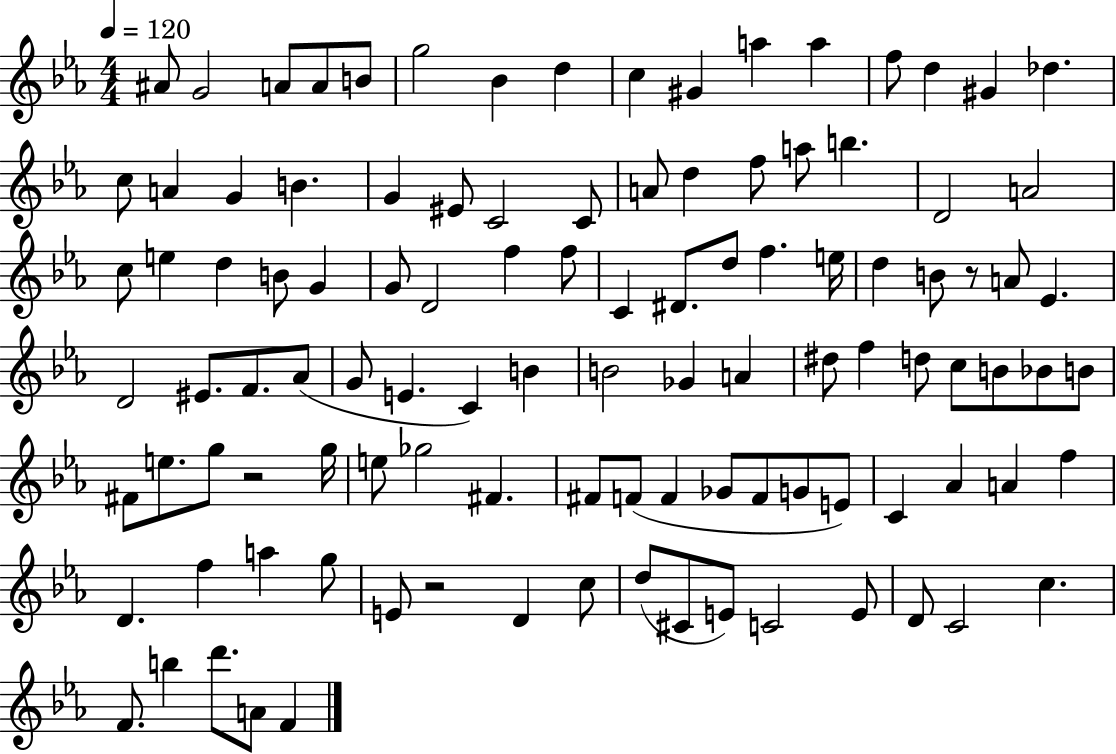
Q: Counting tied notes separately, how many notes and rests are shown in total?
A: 108